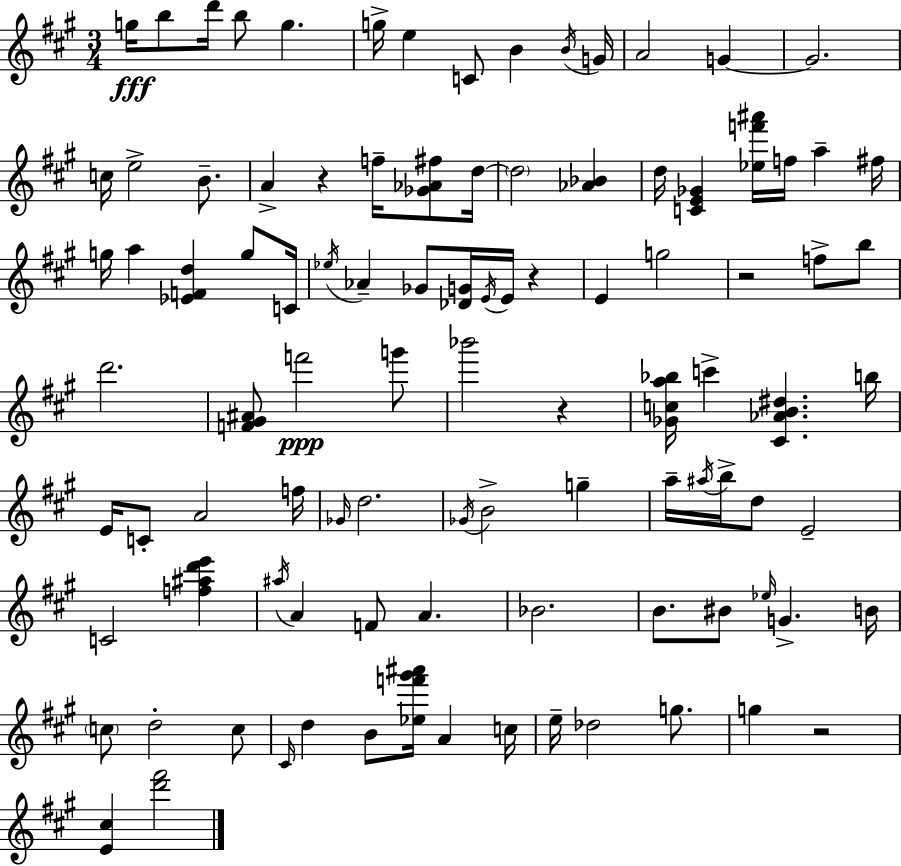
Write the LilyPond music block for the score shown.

{
  \clef treble
  \numericTimeSignature
  \time 3/4
  \key a \major
  g''16\fff b''8 d'''16 b''8 g''4. | g''16-> e''4 c'8 b'4 \acciaccatura { b'16 } g'16 | a'2 g'4~ | g'2. | \break c''16 e''2-> b'8.-- | a'4-> r4 f''16-- <ges' aes' fis''>8 d''16~ | \parenthesize d''2 <aes' bes'>4 | d''16 <c' e' ges'>4 <ees'' f''' ais'''>16 f''16 a''4-- fis''16 | \break g''16 a''4 <ees' f' d''>4 g''8 c'16 | \acciaccatura { ees''16 } aes'4-- ges'8 <des' g'>16 \acciaccatura { e'16 } e'16 r4 | e'4 g''2 | r2 f''8-> b''8 | \break d'''2. | <f' gis' ais'>8 f'''2\ppp g'''8 | bes'''2 r4 | <ges' c'' a'' bes''>16 c'''4-> <cis' aes' b' dis''>4. b''16 | \break e'16 c'8-. a'2 f''16 | \grace { ges'16 } d''2. | \acciaccatura { ges'16 } b'2-> g''4-- | a''16-- \acciaccatura { ais''16 } b''16-> d''8 e'2-- | \break c'2 <f'' ais'' d''' e'''>4 | \acciaccatura { ais''16 } a'4 f'8 a'4. | bes'2. | b'8. bis'8 \grace { ees''16 } g'4.-> b'16 | \break \parenthesize c''8 d''2-. c''8 | \grace { cis'16 } d''4 b'8 <ees'' f''' gis''' ais'''>16 a'4 c''16 | e''16-- des''2 g''8. | g''4 r2 | \break <e' cis''>4 <d''' fis'''>2 | \bar "|."
}